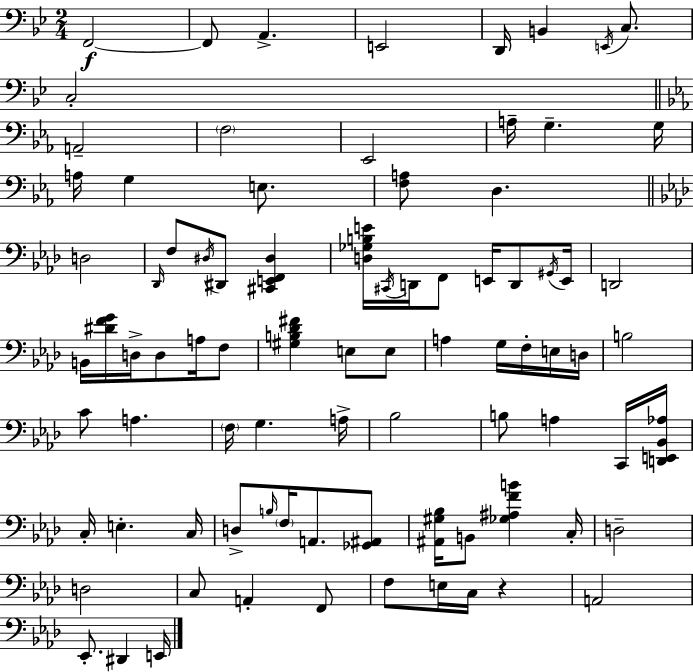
{
  \clef bass
  \numericTimeSignature
  \time 2/4
  \key bes \major
  f,2~\f | f,8 a,4.-> | e,2 | d,16 b,4 \acciaccatura { e,16 } c8. | \break c2-. | \bar "||" \break \key c \minor a,2-- | \parenthesize f2 | ees,2 | a16-- g4.-- g16 | \break a16 g4 e8. | <f a>8 d4. | \bar "||" \break \key aes \major d2 | \grace { des,16 } f8 \acciaccatura { dis16 } dis,8 <cis, e, f, dis>4 | <d ges b e'>16 \acciaccatura { cis,16 } d,16 f,8 e,16 d,8 \acciaccatura { gis,16 } e,16 | d,2 | \break b,16 <dis' f' g'>16 d16-> d8 a16 f8 | <gis b des' fis'>4 e8 e8 | a4 g16 f16-. e16 d16 | b2 | \break c'8 a4. | \parenthesize f16 g4. a16-> | bes2 | b8 a4 c,16 <d, e, bes, aes>16 | \break c16-. e4.-. c16 | d8-> \grace { b16 } \parenthesize f16 a,8. <ges, ais,>8 | <ais, gis bes>16 b,8 <ges ais f' b'>4 c16-. | d2-- | \break d2 | c8 a,4-. f,8 | f8 e16 c16 r4 | a,2 | \break ees,8.-. dis,4 e,16 | \bar "|."
}